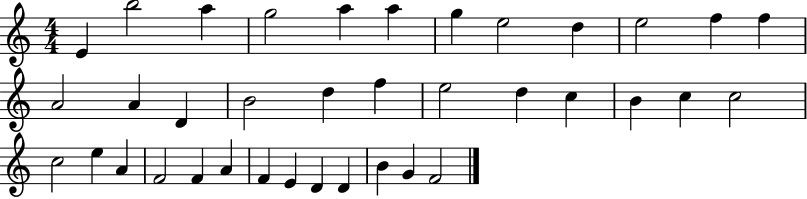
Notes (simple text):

E4/q B5/h A5/q G5/h A5/q A5/q G5/q E5/h D5/q E5/h F5/q F5/q A4/h A4/q D4/q B4/h D5/q F5/q E5/h D5/q C5/q B4/q C5/q C5/h C5/h E5/q A4/q F4/h F4/q A4/q F4/q E4/q D4/q D4/q B4/q G4/q F4/h